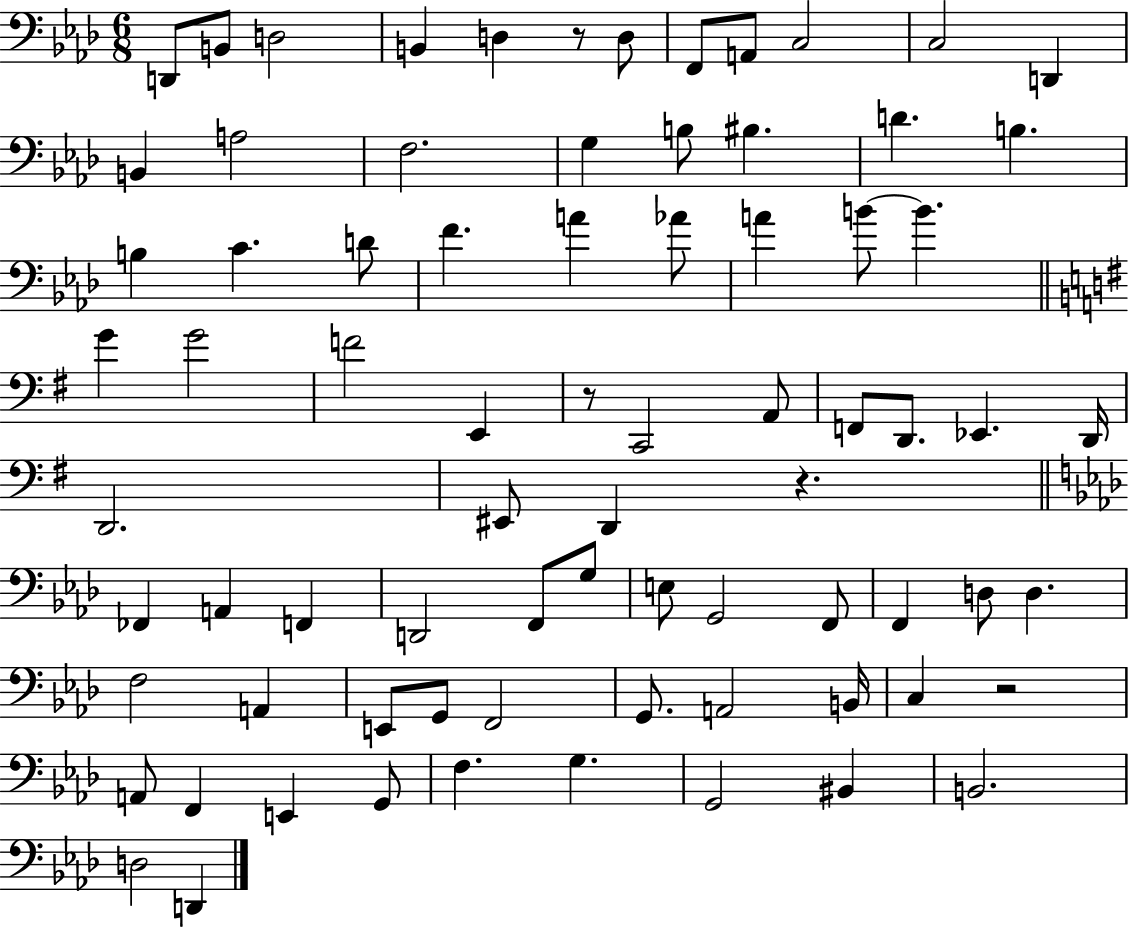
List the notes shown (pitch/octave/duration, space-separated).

D2/e B2/e D3/h B2/q D3/q R/e D3/e F2/e A2/e C3/h C3/h D2/q B2/q A3/h F3/h. G3/q B3/e B#3/q. D4/q. B3/q. B3/q C4/q. D4/e F4/q. A4/q Ab4/e A4/q B4/e B4/q. G4/q G4/h F4/h E2/q R/e C2/h A2/e F2/e D2/e. Eb2/q. D2/s D2/h. E#2/e D2/q R/q. Fb2/q A2/q F2/q D2/h F2/e G3/e E3/e G2/h F2/e F2/q D3/e D3/q. F3/h A2/q E2/e G2/e F2/h G2/e. A2/h B2/s C3/q R/h A2/e F2/q E2/q G2/e F3/q. G3/q. G2/h B#2/q B2/h. D3/h D2/q